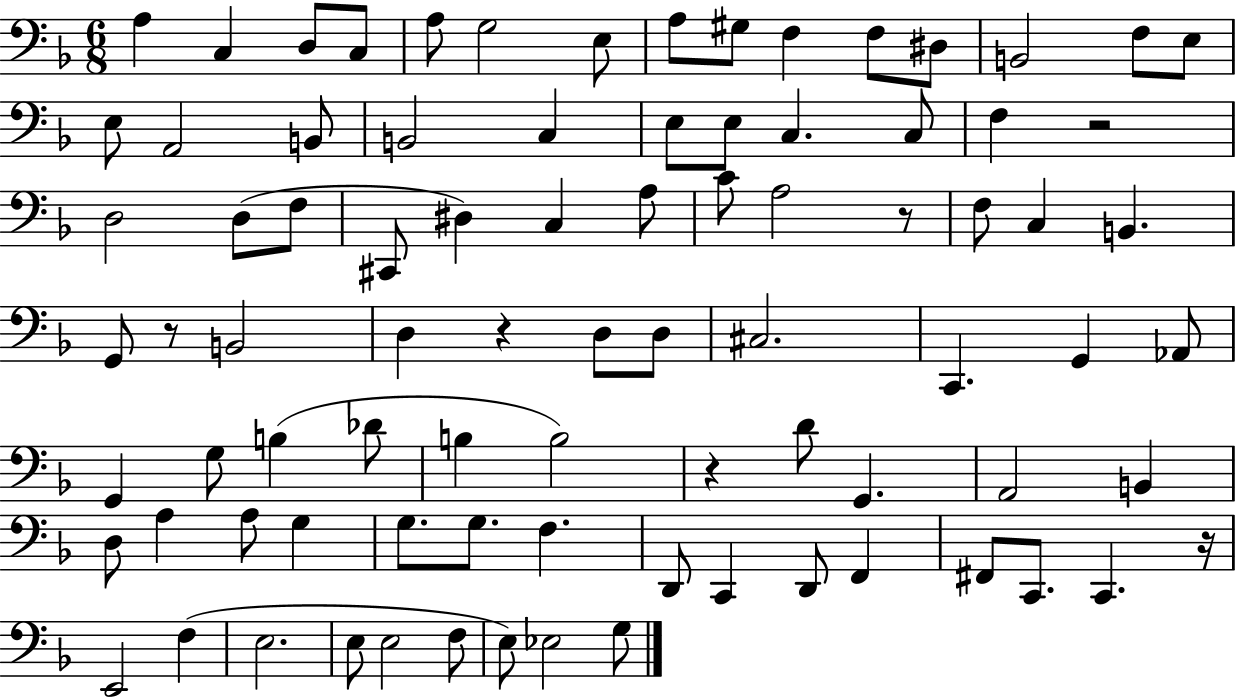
{
  \clef bass
  \numericTimeSignature
  \time 6/8
  \key f \major
  a4 c4 d8 c8 | a8 g2 e8 | a8 gis8 f4 f8 dis8 | b,2 f8 e8 | \break e8 a,2 b,8 | b,2 c4 | e8 e8 c4. c8 | f4 r2 | \break d2 d8( f8 | cis,8 dis4) c4 a8 | c'8 a2 r8 | f8 c4 b,4. | \break g,8 r8 b,2 | d4 r4 d8 d8 | cis2. | c,4. g,4 aes,8 | \break g,4 g8 b4( des'8 | b4 b2) | r4 d'8 g,4. | a,2 b,4 | \break d8 a4 a8 g4 | g8. g8. f4. | d,8 c,4 d,8 f,4 | fis,8 c,8. c,4. r16 | \break e,2 f4( | e2. | e8 e2 f8 | e8) ees2 g8 | \break \bar "|."
}